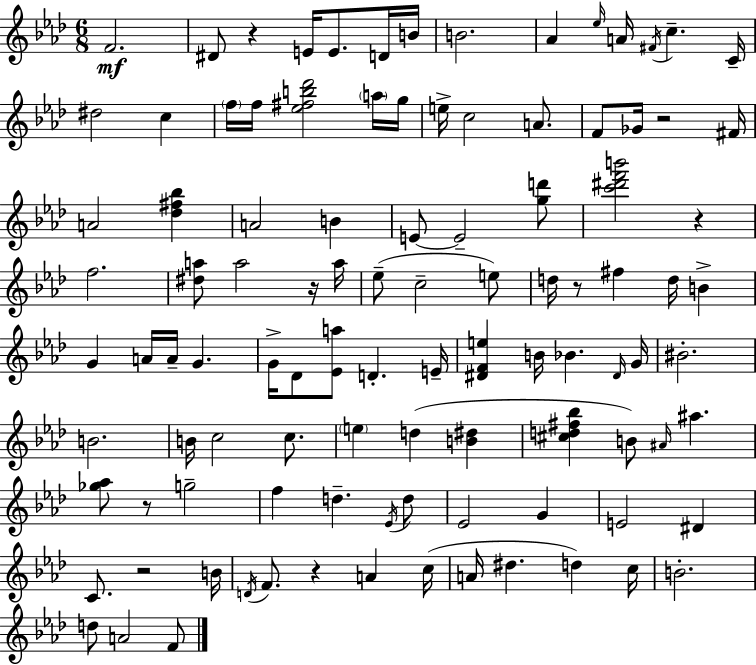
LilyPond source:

{
  \clef treble
  \numericTimeSignature
  \time 6/8
  \key aes \major
  f'2.\mf | dis'8 r4 e'16 e'8. d'16 b'16 | b'2. | aes'4 \grace { ees''16 } a'16 \acciaccatura { fis'16 } c''4.-- c'16-- | \break dis''2 c''4 | \parenthesize f''16 f''16 <ees'' fis'' b'' des'''>2 \parenthesize a''16 g''16 | e''16-> c''2 a'8. | f'8 ges'16 r2 fis'16 | \break a'2 <des'' fis'' bes''>4 | a'2 b'4 | e'8~ e'2-- <g'' d'''>8 | <c''' dis''' f''' b'''>2 r4 | \break f''2. | <dis'' a''>8 a''2 r16 a''16 | ees''8--( c''2-- e''8) | d''16 r8 fis''4 d''16 b'4-> | \break g'4 a'16 a'16-- g'4. | g'16-> des'8 <ees' a''>8 d'4.-. e'16-- | <dis' f' e''>4 b'16 bes'4. \grace { dis'16 } g'16 | bis'2.-. | \break b'2. | b'16 c''2 c''8. | \parenthesize e''4 d''4( <b' dis''>4 | <cis'' d'' fis'' bes''>4 b'8) \grace { ais'16 } ais''4. | \break <ges'' aes''>8 r8 g''2-- | f''4 d''4.-- \acciaccatura { ees'16 } d''8 | ees'2 g'4 | e'2 dis'4 | \break c'8. r2 b'16 | \acciaccatura { d'16 } f'8. r4 a'4 c''16( | a'16 dis''4. d''4) c''16 | b'2.-. | \break d''8 a'2 f'8 | \bar "|."
}